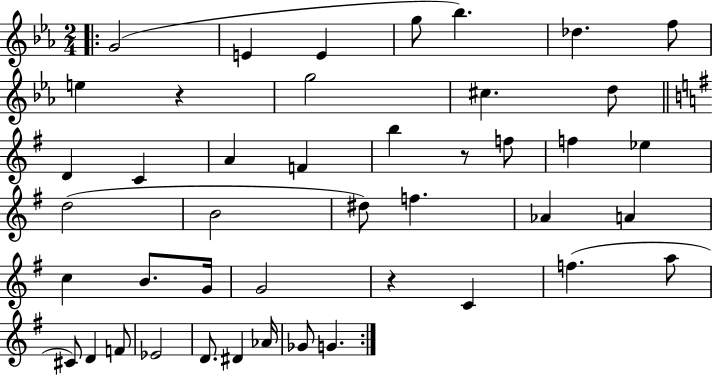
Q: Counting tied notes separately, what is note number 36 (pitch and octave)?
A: Eb4